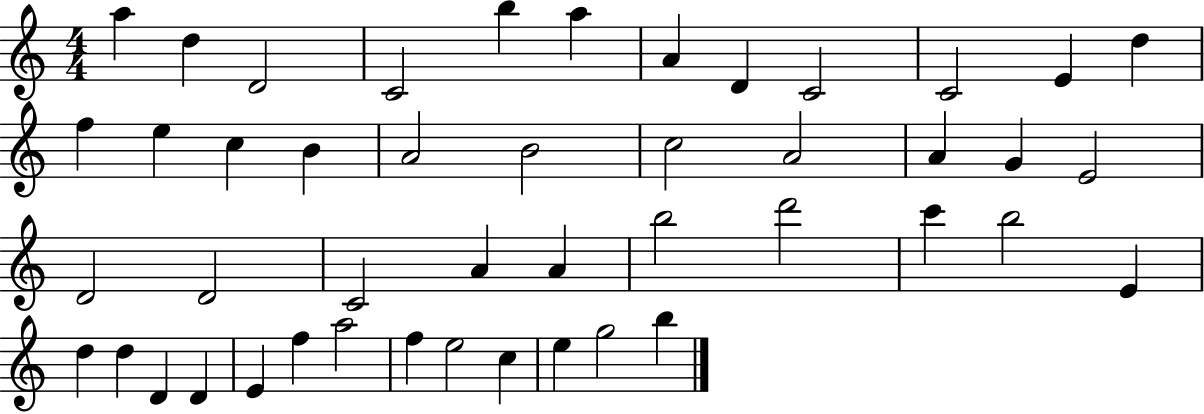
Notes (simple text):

A5/q D5/q D4/h C4/h B5/q A5/q A4/q D4/q C4/h C4/h E4/q D5/q F5/q E5/q C5/q B4/q A4/h B4/h C5/h A4/h A4/q G4/q E4/h D4/h D4/h C4/h A4/q A4/q B5/h D6/h C6/q B5/h E4/q D5/q D5/q D4/q D4/q E4/q F5/q A5/h F5/q E5/h C5/q E5/q G5/h B5/q